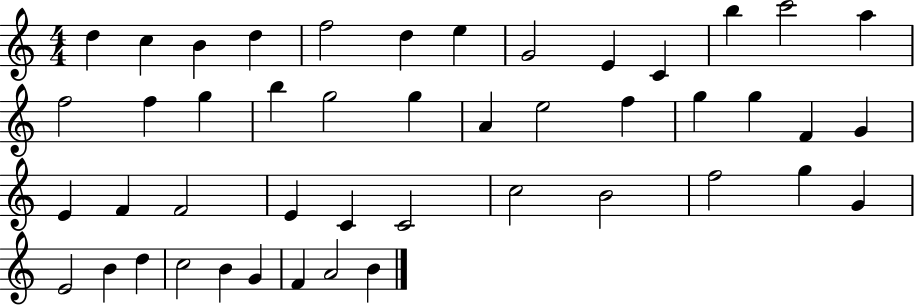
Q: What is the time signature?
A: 4/4